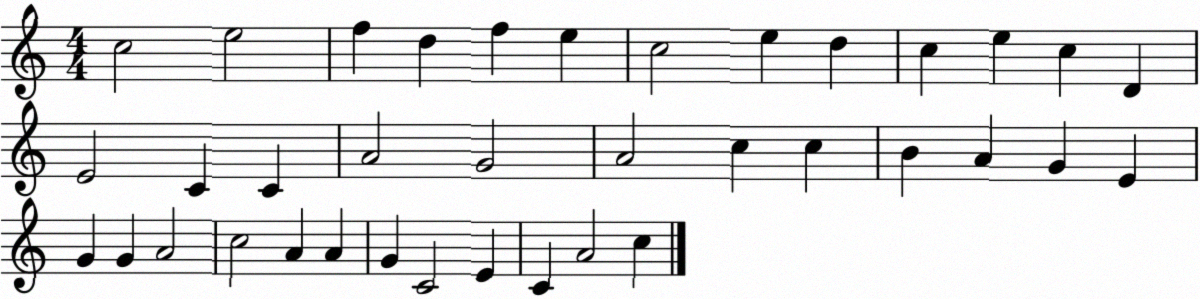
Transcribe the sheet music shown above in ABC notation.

X:1
T:
M:4/4
L:1/8
K:C
c4 e4 | f2 d2 f2 e2 | c4 e2 d2 | c2 e2 c2 D2 |
E4 C2 C2 | A4 G4 | A4 c2 c2 | B2 A2 G2 E2 |
G2 G2 A4 | c4 A2 A2 | G2 C4 E2 | C2 A4 c2 |]